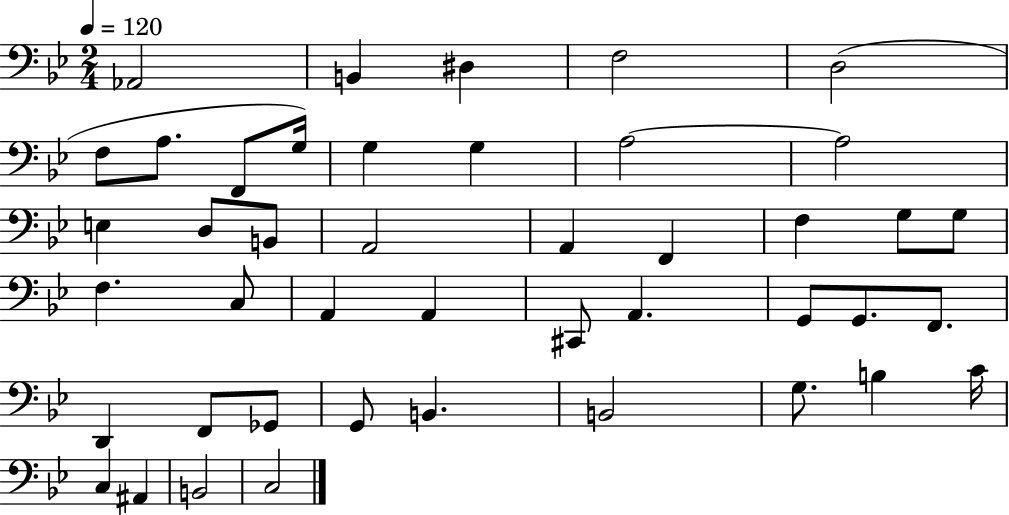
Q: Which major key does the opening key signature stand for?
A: Bb major